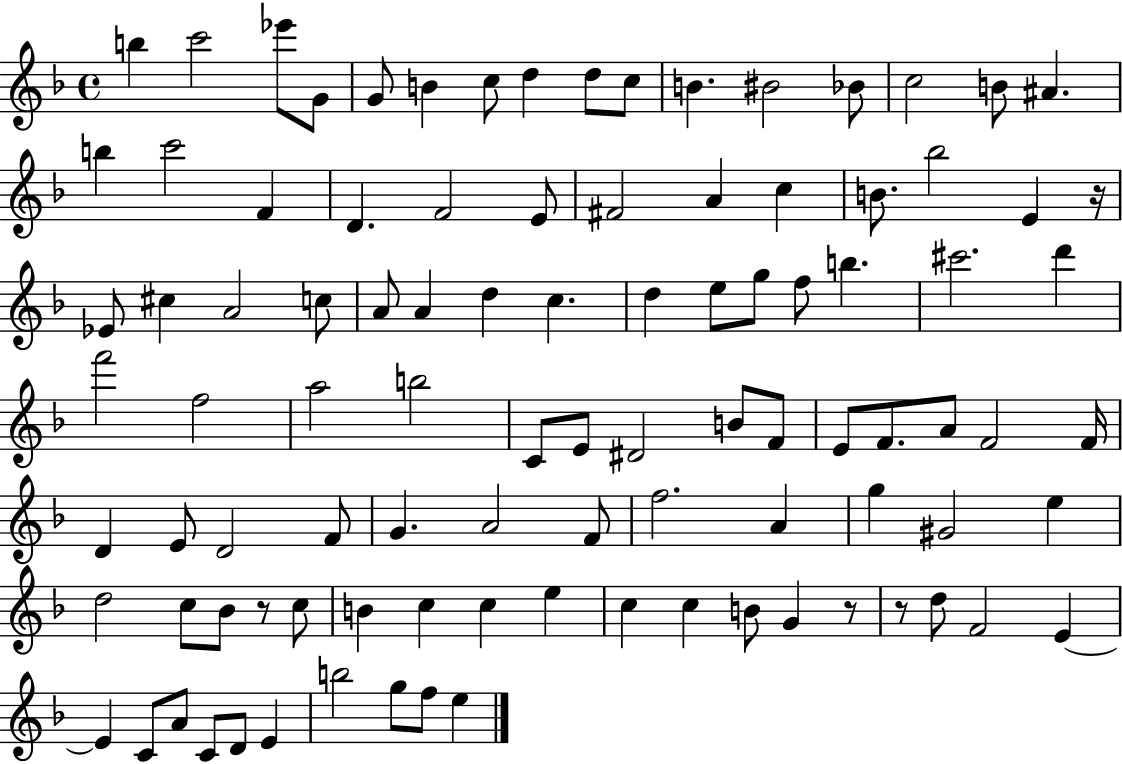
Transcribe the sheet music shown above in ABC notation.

X:1
T:
M:C
L:1/8
K:F
=b2 c'4 _e' G | G =B2 c d2 d c | =B3 ^B4 _B | c4 =B ^A3 |
=b2 c'4 F2 | D3 F4 E | ^F4 A2 c2 | =B3/2 _b4 E2 z/2 |
_E ^c2 A4 =c | A A2 d2 c3 | d2 e g f =b3 | ^c'6 d'2 |
f'4 f4 | a4 =b4 | C E ^D4 =B F | E F3/2 A F4 F/2 |
D2 E D4 F | G3 A4 F | f6 A2 | g2 ^G4 e2 |
d4 c B z c | =B2 c2 c2 e2 | c2 c2 =B G2 z | z d F4 E2- |
E2 C A C D E2 | =b4 g f e2 |]